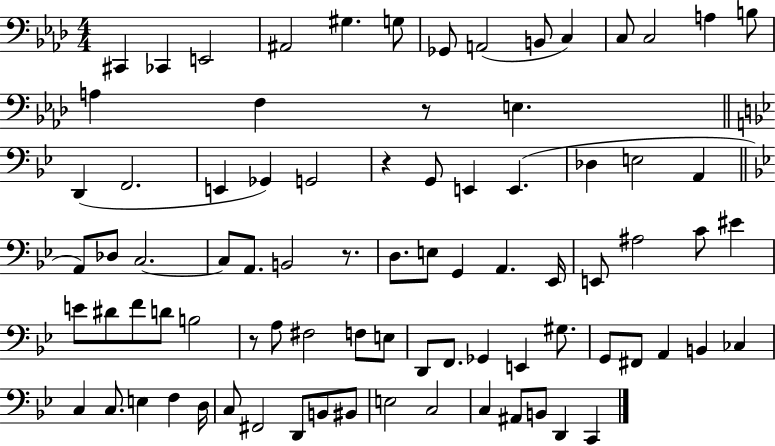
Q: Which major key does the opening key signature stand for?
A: Ab major